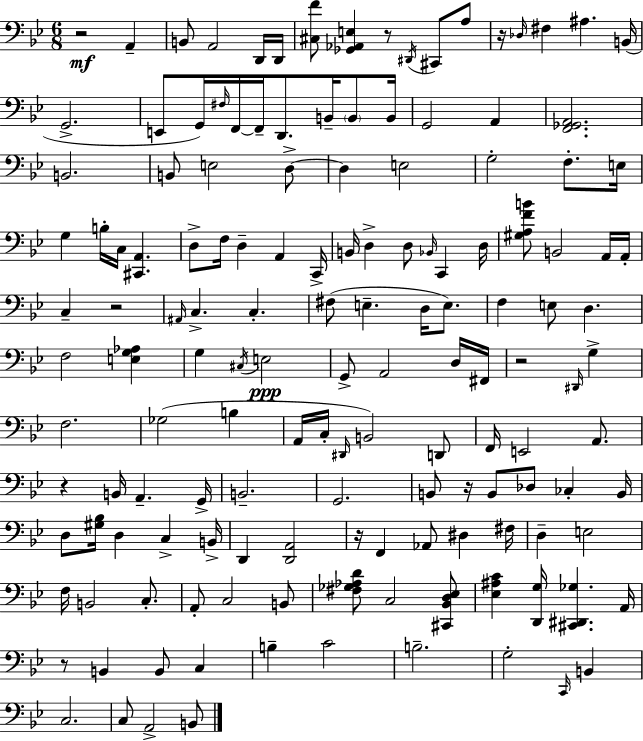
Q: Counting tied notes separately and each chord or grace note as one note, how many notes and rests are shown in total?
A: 146